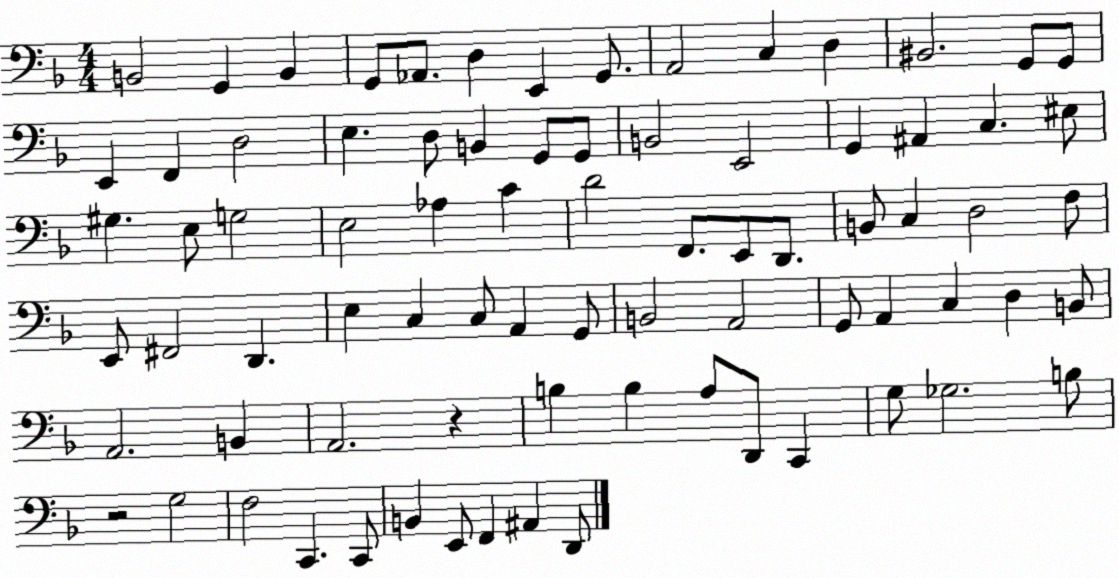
X:1
T:
M:4/4
L:1/8
K:F clef=bass
=B,,4 G,,2 =B,,2 | G,, _A,,3/2 D,2 E,,2 G,,3/2 | A,,4 C,2 D,2 | ^B,,6 G,, G,, |
E,,2 F,,2 D,4 | E,3 D, =B,,2 G,, G,, | =B,,4 E,,4 | G,,2 ^A,,2 C,3 ^E, |
^G,3 E, =G,4 | E,4 _A,2 C2 | D4 F,,3/2 E,, D,,3/2 | =B,, C,2 D,4 F, |
E,, ^F,,4 D,,3 | E,2 C,2 C, A,,2 G,, | =B,,4 A,,4 | G,, A,,2 C,2 D,2 =B,, |
A,,6 =B,,2 | A,,6 z2 | =B,2 =B,2 A, D,, C,,2 | G, _G,6 =B, |
z4 G,4 | F,4 C,,3 C,, | =B,,2 E,, F,,2 ^A,,2 D,, |]